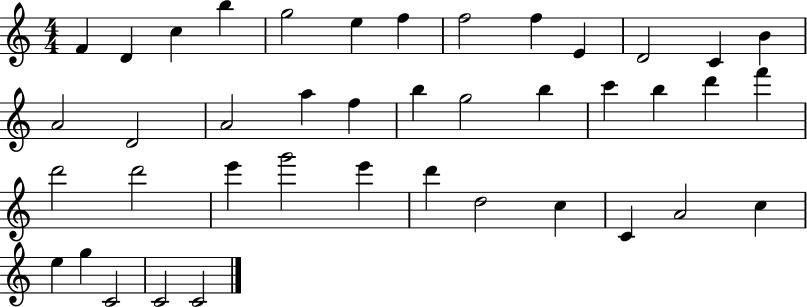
X:1
T:
M:4/4
L:1/8
K:C
F2 D2 c2 b2 | g4 e2 f2 | f4 f2 E2 | D4 C2 B2 |
A4 D4 | A4 a2 f2 | b2 g4 b2 | c'2 b2 d'2 f'2 |
d'4 d'4 | e'2 g'4 e'2 | d'2 d4 c2 | C2 A4 c2 |
e2 g2 C4 | C4 C4 |]